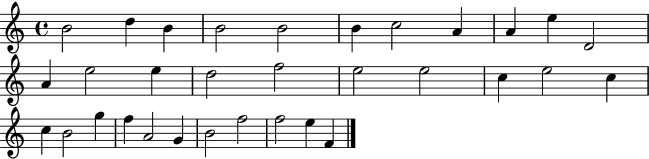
B4/h D5/q B4/q B4/h B4/h B4/q C5/h A4/q A4/q E5/q D4/h A4/q E5/h E5/q D5/h F5/h E5/h E5/h C5/q E5/h C5/q C5/q B4/h G5/q F5/q A4/h G4/q B4/h F5/h F5/h E5/q F4/q